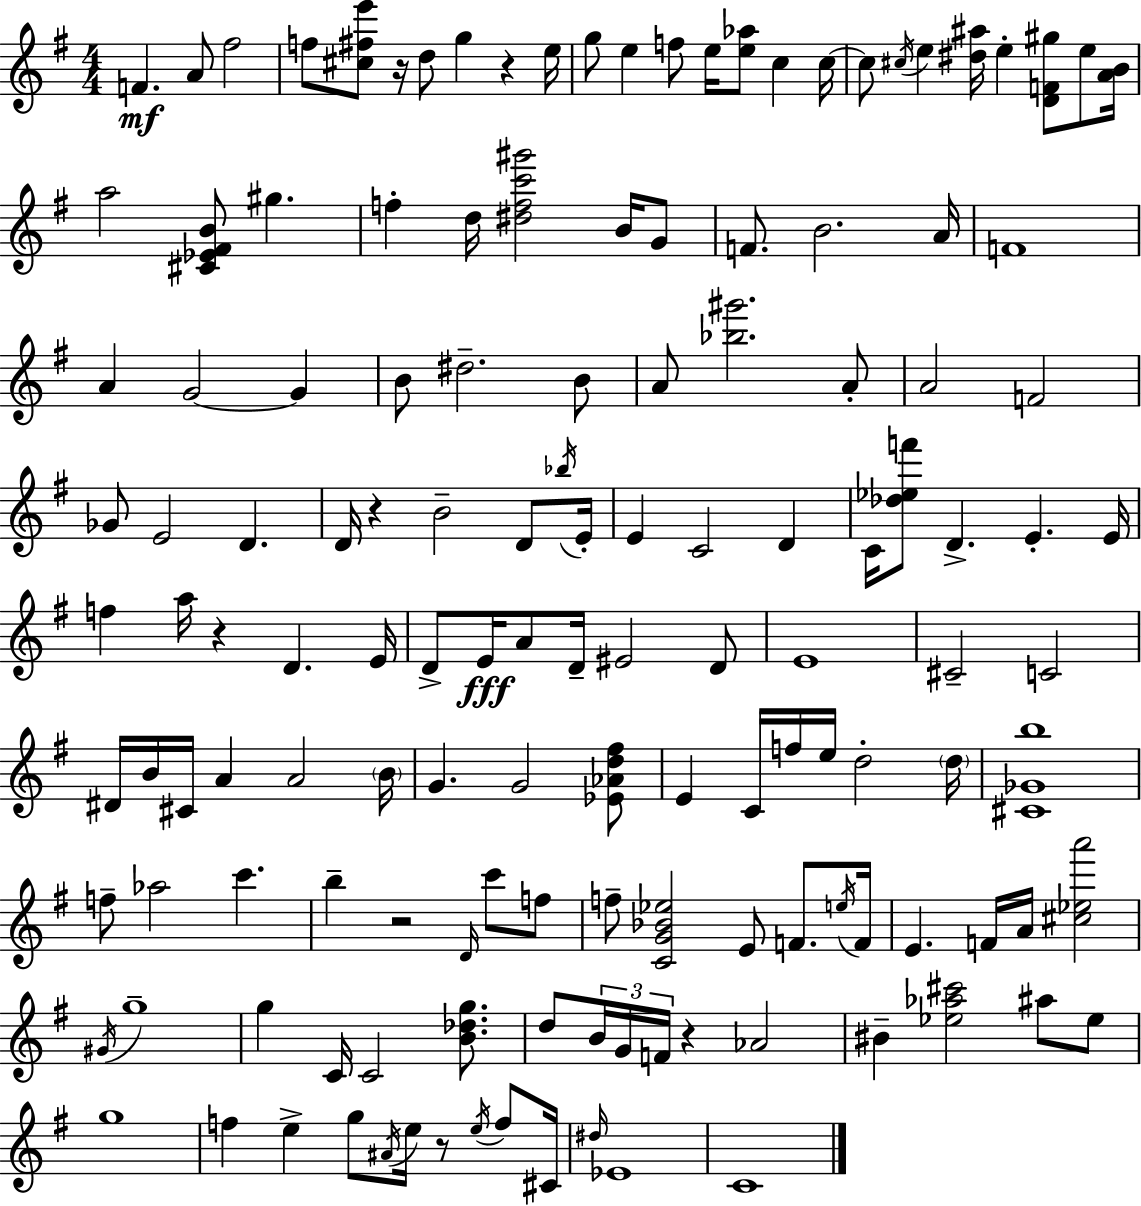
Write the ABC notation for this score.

X:1
T:
M:4/4
L:1/8
K:Em
!mf!=F3 A ^f4 | =f [^c^fe'] z/2 d g2 z2 e/2 | g e2 =f e/2 [e_a] c2 c/2- | c {/^c/2} e2 [^d^a]/2 .e2 [=D=F^g] e [=AB]/2 |
a4 [^C_EFB] ^g3 | .=f2 d/2 [^d=fc'^g']4 B/2 =G | =F3/2 B6 A/2 | =F8 |
A2 G4- G2 | B !tenuto!^d6 B | A [_b^g']6 .A | A4 =F4 |
_G E4 D3 | D/2 z2 !tenuto!B4 D {/_b/2} .E/2 | E2 C4 D2 | C/2 [_d_e=f'] !accent!=D3 .=E3 =E/2 |
=f2 a/2 z2 D3 E/2 | !accent!D !fff!E/2 A !tenuto!D/2 ^E4 D | E8 | !tenuto!^C4 =C4 |
^D/2 B/2 ^C/2 A2 A4 B/2 | G3 G4 [_E_Adf] | E2 C/2 =f/2 e/2 .d4 d/2 | [^C_Gb]8 |
!tenuto!=f _a4 c'3 | !tenuto!b2 z4 {D/2} c' =f | !tenuto!=f [CG_B_e]4 =E =F3/2 {/=e/2} =F/2 | E3 =F/2 A/2 [^c_ea']4 |
{/^G/2} !tenuto!=g8 | g2 C/2 C4 [B_dg]3/2 | d (3B/2 G/2 =F/2 z2 _A4 | !tenuto!^B2 [_e_a^c']4 ^a _e |
g8 | =f2 !accent!e2 g {/^A/2} e/2 z {/e/2} =f ^C/2 | {^d/2} _E8 | C8 |]